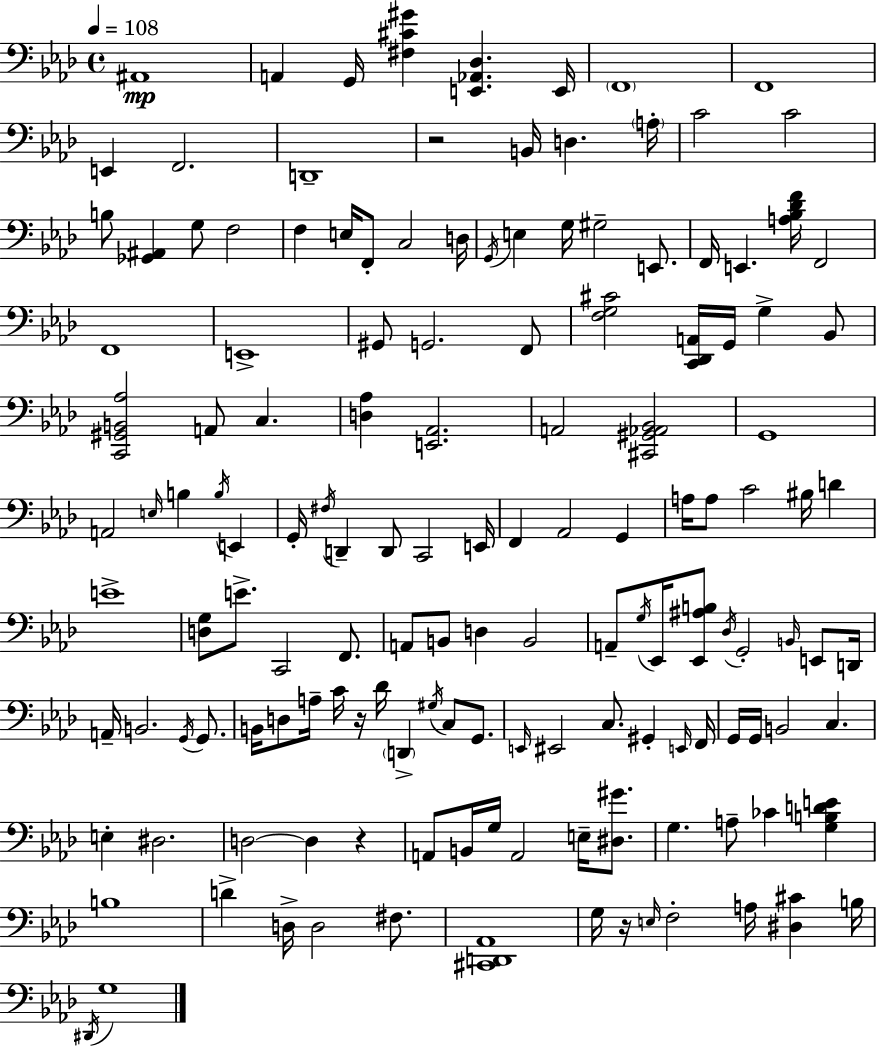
X:1
T:
M:C
L:1/8
Q:1/4=108
K:Fm clef=bass
!mp!^A,,8 | =A,,2 G,,/2 [^F,^C^G]2 [=E,,_A,,D,]3 =E,,/2 | F,,8 | F,,8 |
=E,,2 F,,6 | !tenuto!=D,,8 | z4 =B,,/2 =D,3 .=A,/2 | C4 C4 |
=B, [_G,,^A,,]2 =G, F,4 | F,2 =E,/2 .F,, C,4 =D,/2 | {/G,,/2} =E,2 G,/2 !tenuto!^G,4 =E,,3/2 | F,,/2 =E,,3 [=A,B,DF]/2 F,,4 |
F,,8 | !accent!=E,,8 | ^G,, =G,,6 F,, | [F,G,^C]4 [=C,,D,,=A,,]/2 G,,/2 !accent!G,2 B,, |
[C,,^G,,=B,,A,]4 =A,, C,3 | [=D,A,]2 [=E,,A,,]6 | =A,,4 [^C,,^G,,_A,,B,,]4 | G,,8 |
=A,,4 {=E,/2} =B,2 {/=B,/2} =E,,2 | .G,,/2 {/^F,/2} !tenuto!=D,,2 =D,, C,,4 =E,,/2 | F,,2 A,,4 G,,2 | =A,/2 =A, C4 ^B,/2 =D2 |
!accent!=E8 | [=D,G,] !accent!=E3/2 C,,4 F,,3/2 | =A,, =B,, =D,2 =B,,4 | !tenuto!=A,, {/G,/2} E,,/2 [E,,^A,=B,] {/D,/2} .G,,4 {=B,,/2} =E,, =D,,/2 |
!tenuto!=A,,/2 =B,,6 {/G,,/2} G,,3/2 | =B,,/2 =D, !tenuto!=A,/2 C/2 z/2 _D/2 !accent!=D,,2 {/^G,/2} C, =G,,3/2 | {=E,,/2} ^E,,4 C,3/2 .^G,,2 {=E,,/2} F,,/2 | G,,/2 G,,/2 =B,,4 C,3 |
.=E,2 ^D,6 | =D,4- =D,2 z2 | =A,, =B,,/2 G,/2 =A,,4 !tenuto!=E,/2 [^D,^G]3/2 | G,3 !tenuto!=A, _C2 [G,=B,=D=E]2 |
=B,8 | !accent!=D2 !accent!=D,/2 =D,4 ^F,3/2 | [^C,,=D,,A,,]8 | G,/2 z/2 {=E,/2} .F,4 =A,/2 [^D,^C]2 =B,/2 |
{/^D,,/2} G,8 |]